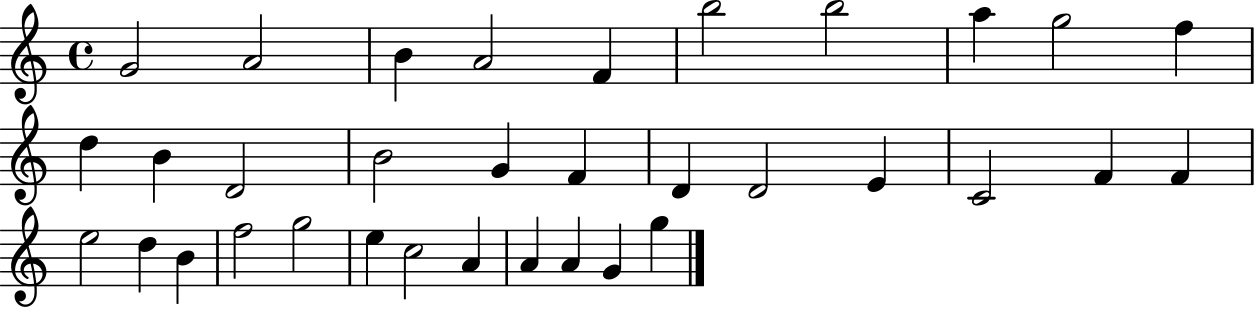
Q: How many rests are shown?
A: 0